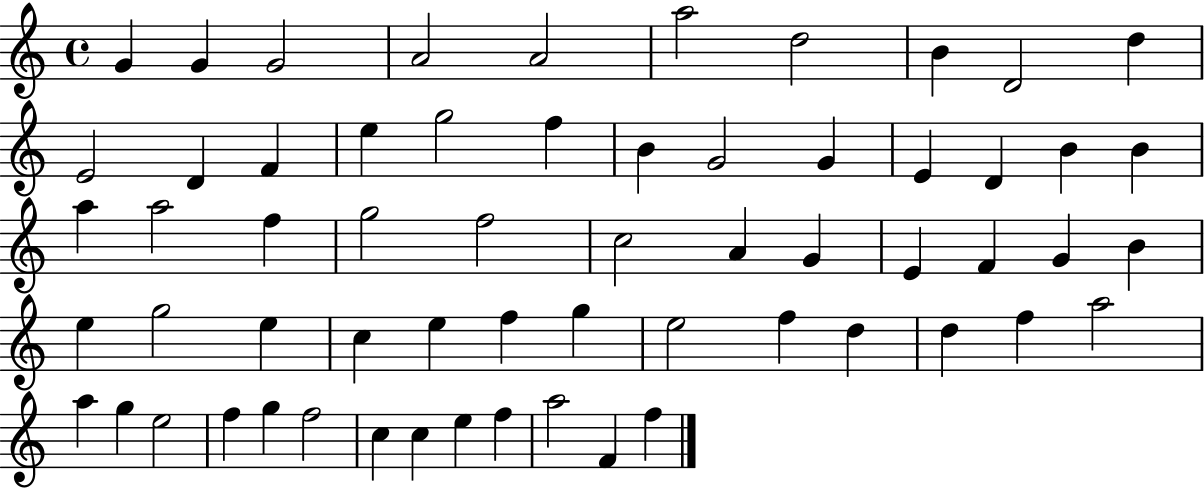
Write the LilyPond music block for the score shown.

{
  \clef treble
  \time 4/4
  \defaultTimeSignature
  \key c \major
  g'4 g'4 g'2 | a'2 a'2 | a''2 d''2 | b'4 d'2 d''4 | \break e'2 d'4 f'4 | e''4 g''2 f''4 | b'4 g'2 g'4 | e'4 d'4 b'4 b'4 | \break a''4 a''2 f''4 | g''2 f''2 | c''2 a'4 g'4 | e'4 f'4 g'4 b'4 | \break e''4 g''2 e''4 | c''4 e''4 f''4 g''4 | e''2 f''4 d''4 | d''4 f''4 a''2 | \break a''4 g''4 e''2 | f''4 g''4 f''2 | c''4 c''4 e''4 f''4 | a''2 f'4 f''4 | \break \bar "|."
}